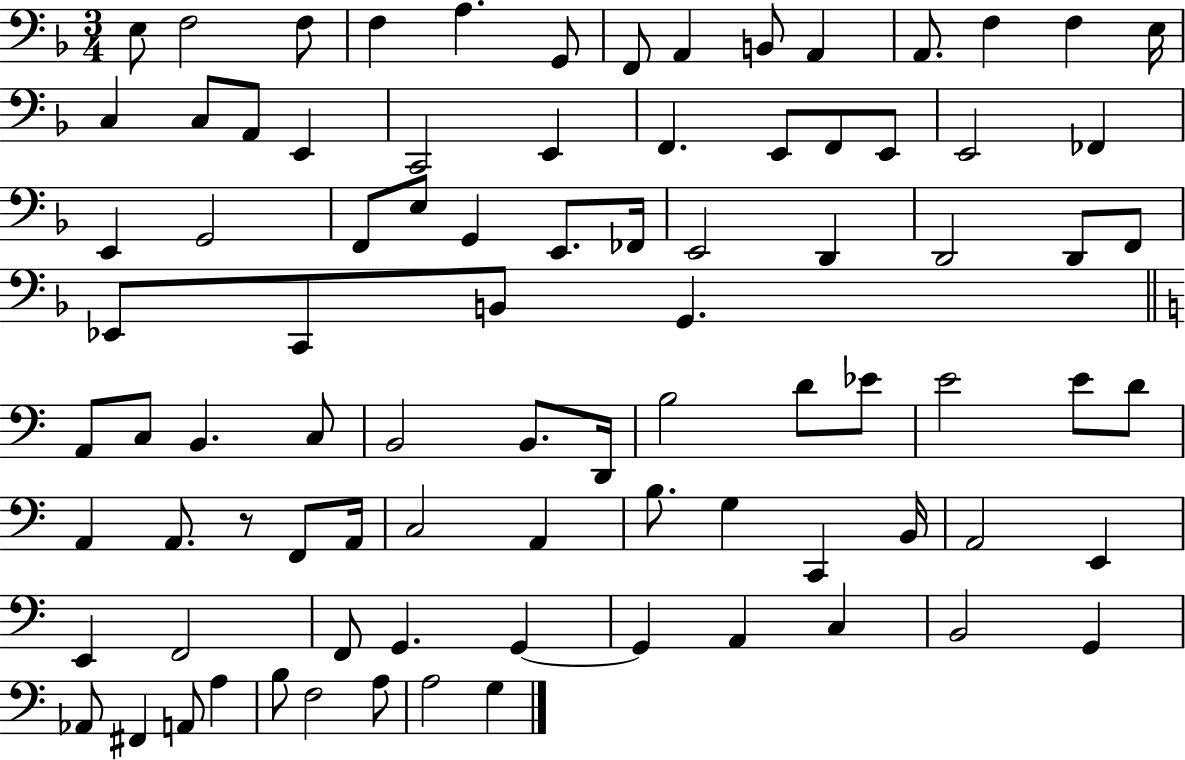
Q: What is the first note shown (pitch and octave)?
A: E3